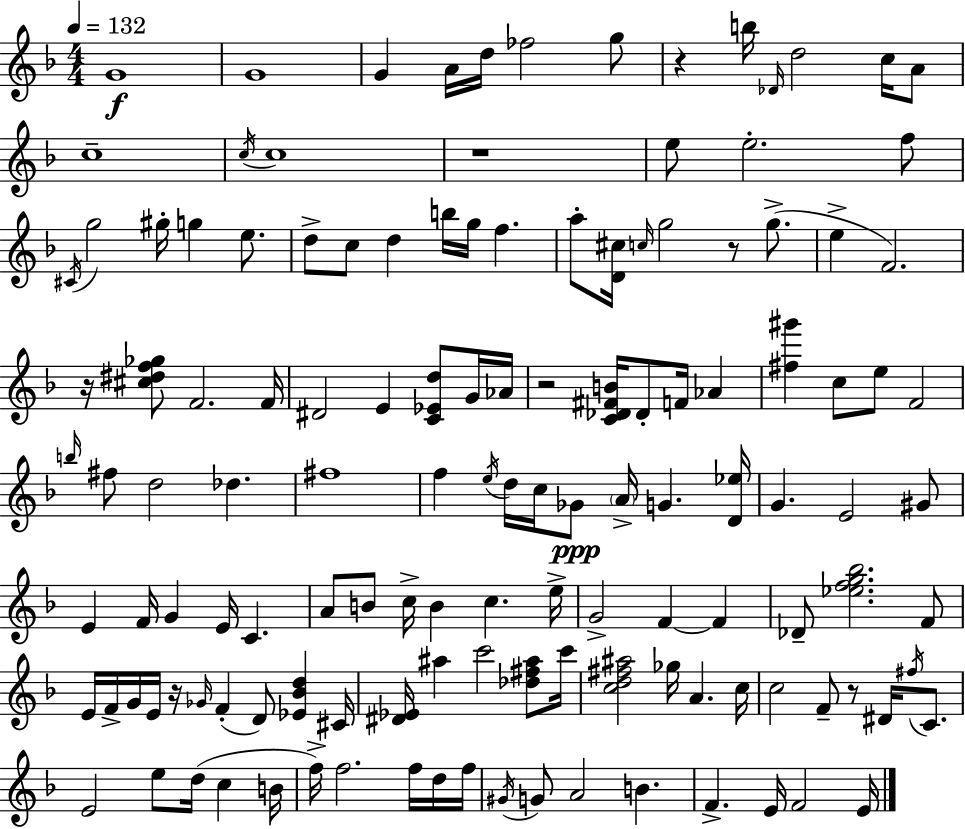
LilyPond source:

{
  \clef treble
  \numericTimeSignature
  \time 4/4
  \key f \major
  \tempo 4 = 132
  g'1\f | g'1 | g'4 a'16 d''16 fes''2 g''8 | r4 b''16 \grace { des'16 } d''2 c''16 a'8 | \break c''1-- | \acciaccatura { c''16 } c''1 | r1 | e''8 e''2.-. f''8 | \break \acciaccatura { cis'16 } g''2 gis''16-. g''4 e''8. | d''8-> c''8 d''4 b''16 g''16 f''4. | a''8-. <d' cis''>16 \grace { c''16 } g''2 r8 g''8.->( | e''4-> f'2.) | \break r16 <cis'' dis'' f'' ges''>8 f'2. f'16 | dis'2 e'4 <c' ees' d''>8 g'16 aes'16 | r2 <c' des' fis' b'>16 des'8-. f'16 aes'4 | <fis'' gis'''>4 c''8 e''8 f'2 | \break \grace { b''16 } fis''8 d''2 des''4. | fis''1 | f''4 \acciaccatura { e''16 } d''16 c''16 ges'8\ppp \parenthesize a'16-> g'4. <d' ees''>16 | g'4. e'2 gis'8 | \break e'4 f'16 g'4 e'16 c'4. | a'8 b'8 c''16-> b'4 c''4. e''16-> | g'2-> f'4~ f'4 | des'8-- <ees'' f'' g'' bes''>2. f'8 | \break e'16 f'16-> g'16 e'16 r16 \grace { ges'16 }( f'4-. d'8) <ees' bes' d''>4 cis'16 | <dis' ees'>16 ais''4 c'''2 <des'' fis'' ais''>8 c'''16 | <c'' d'' fis'' ais''>2 ges''16 a'4. c''16 | c''2 f'8-- r8 dis'16 \acciaccatura { fis''16 } c'8. | \break e'2 e''8 d''16( c''4 b'16 | f''16->) f''2. f''16 d''16 f''16 | \acciaccatura { gis'16 } g'8 a'2 b'4. | f'4.-> e'16 f'2 e'16 | \break \bar "|."
}